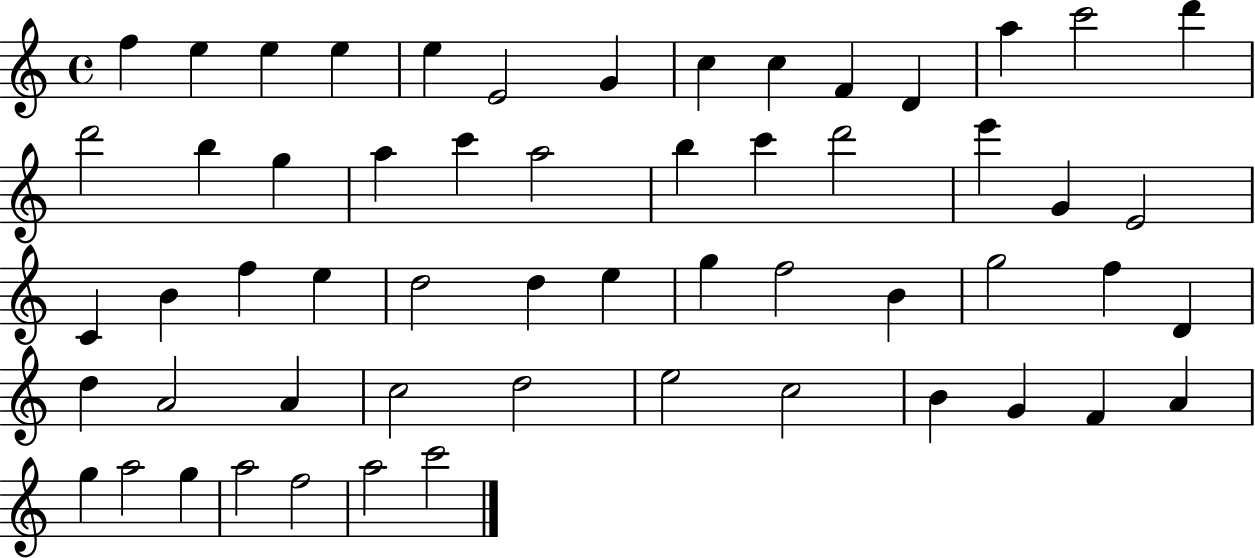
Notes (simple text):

F5/q E5/q E5/q E5/q E5/q E4/h G4/q C5/q C5/q F4/q D4/q A5/q C6/h D6/q D6/h B5/q G5/q A5/q C6/q A5/h B5/q C6/q D6/h E6/q G4/q E4/h C4/q B4/q F5/q E5/q D5/h D5/q E5/q G5/q F5/h B4/q G5/h F5/q D4/q D5/q A4/h A4/q C5/h D5/h E5/h C5/h B4/q G4/q F4/q A4/q G5/q A5/h G5/q A5/h F5/h A5/h C6/h